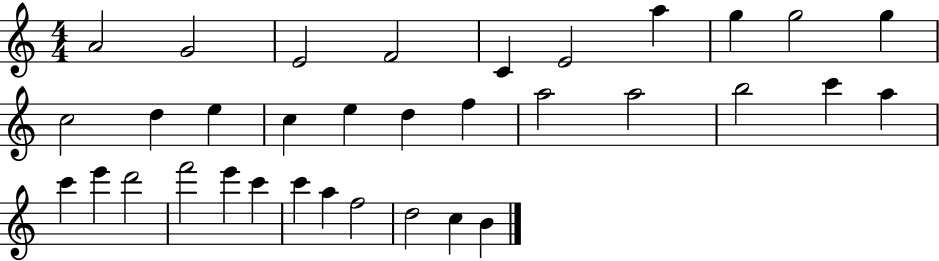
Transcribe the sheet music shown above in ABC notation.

X:1
T:
M:4/4
L:1/8
K:C
A4 G4 | E4 F4 | C2 E4 a2 | g2 g4 g2 |
c4 d2 e2 | c2 e2 d2 f2 | a4 a4 | b4 c'2 a2 |
c'2 e'2 d'4 | f'4 e'2 c'2 | c'2 a2 f4 | d4 c2 B2 |]